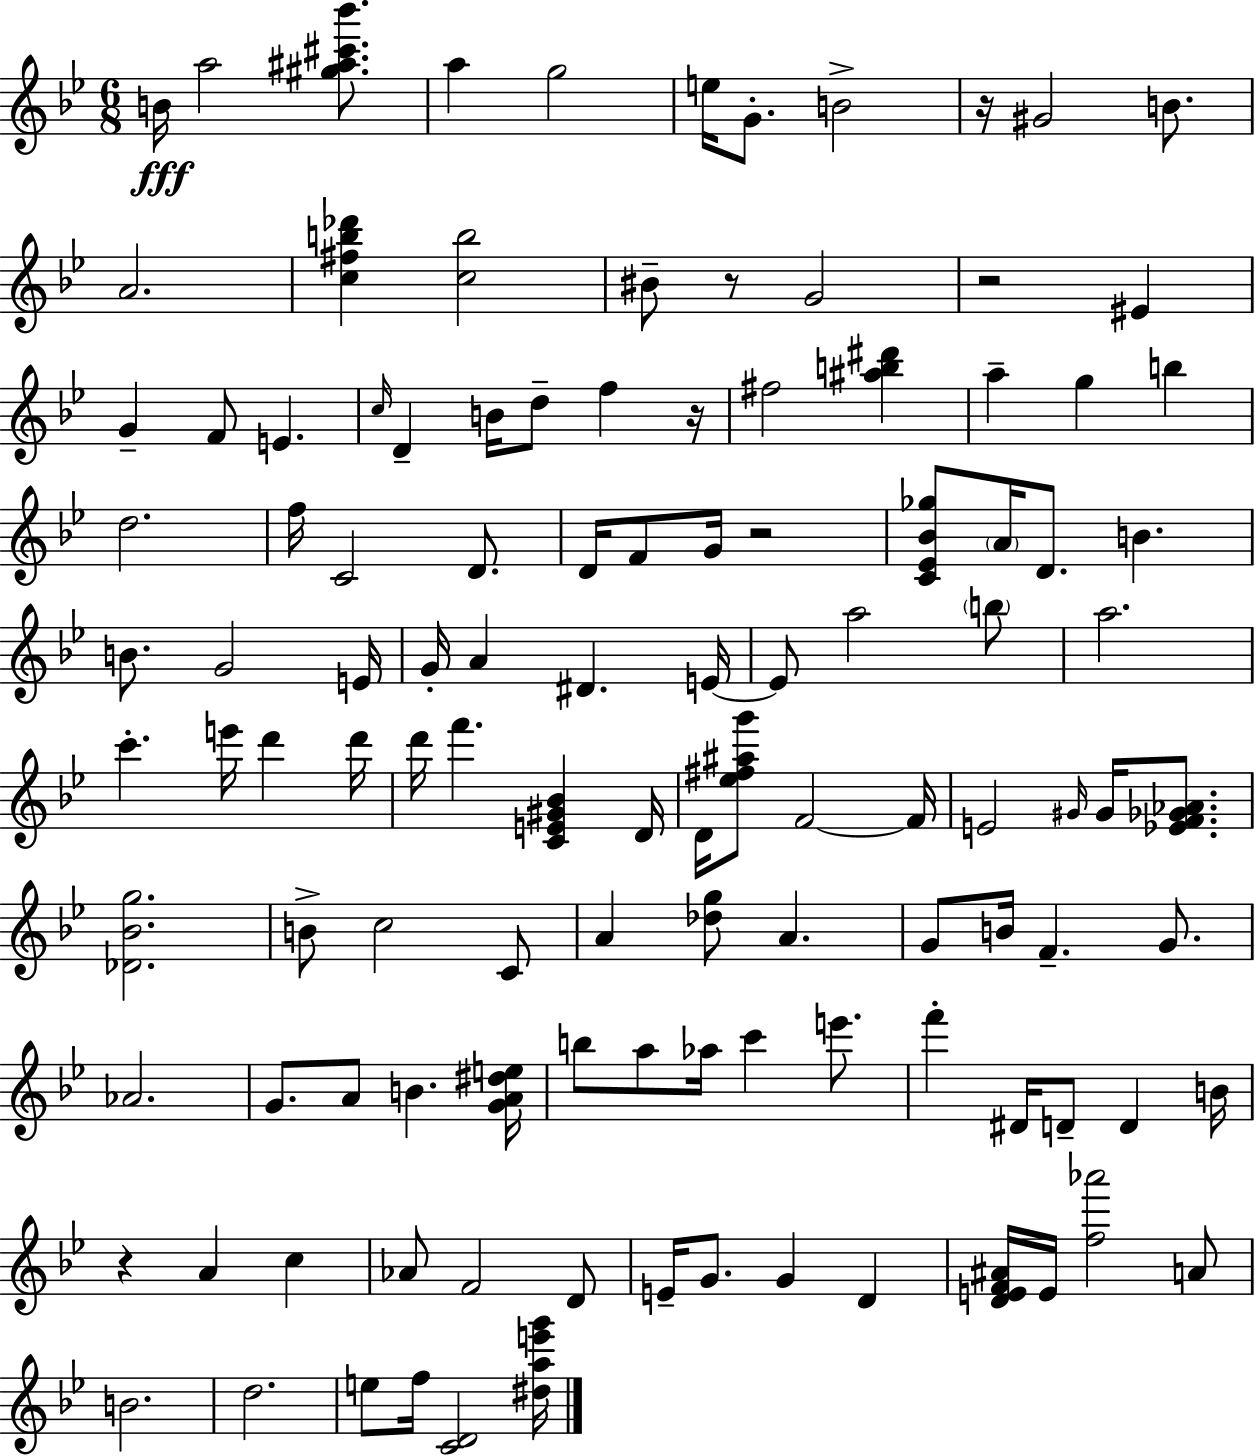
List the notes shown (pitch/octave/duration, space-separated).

B4/s A5/h [G#5,A#5,C#6,Bb6]/e. A5/q G5/h E5/s G4/e. B4/h R/s G#4/h B4/e. A4/h. [C5,F#5,B5,Db6]/q [C5,B5]/h B#4/e R/e G4/h R/h E#4/q G4/q F4/e E4/q. {C5/s} D4/q B4/s D5/e F5/q R/s F#5/h [A#5,B5,D#6]/q A5/q G5/q B5/q D5/h. F5/s C4/h D4/e. D4/s F4/e G4/s R/h [C4,Eb4,Bb4,Gb5]/e A4/s D4/e. B4/q. B4/e. G4/h E4/s G4/s A4/q D#4/q. E4/s E4/e A5/h B5/e A5/h. C6/q. E6/s D6/q D6/s D6/s F6/q. [C4,E4,G#4,Bb4]/q D4/s D4/s [Eb5,F#5,A#5,G6]/e F4/h F4/s E4/h {G#4/s} G#4/s [Eb4,F4,Gb4,Ab4]/e. [Db4,Bb4,G5]/h. B4/e C5/h C4/e A4/q [Db5,G5]/e A4/q. G4/e B4/s F4/q. G4/e. Ab4/h. G4/e. A4/e B4/q. [G4,A4,D#5,E5]/s B5/e A5/e Ab5/s C6/q E6/e. F6/q D#4/s D4/e D4/q B4/s R/q A4/q C5/q Ab4/e F4/h D4/e E4/s G4/e. G4/q D4/q [D4,E4,F4,A#4]/s E4/s [F5,Ab6]/h A4/e B4/h. D5/h. E5/e F5/s [C4,D4]/h [D#5,A5,E6,G6]/s